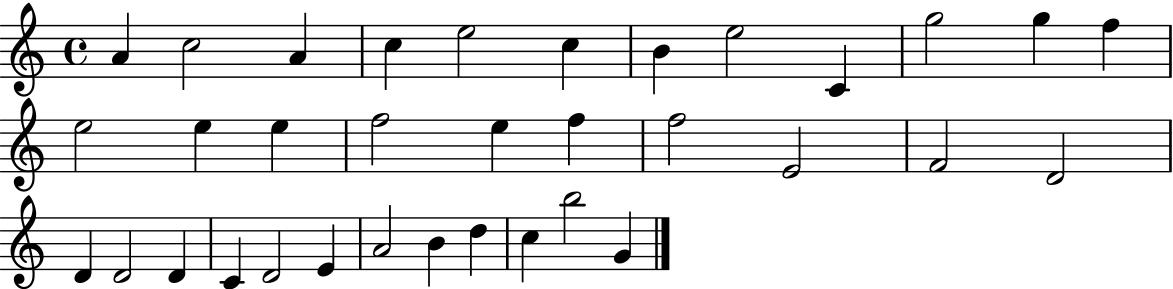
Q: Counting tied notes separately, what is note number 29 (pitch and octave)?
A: A4